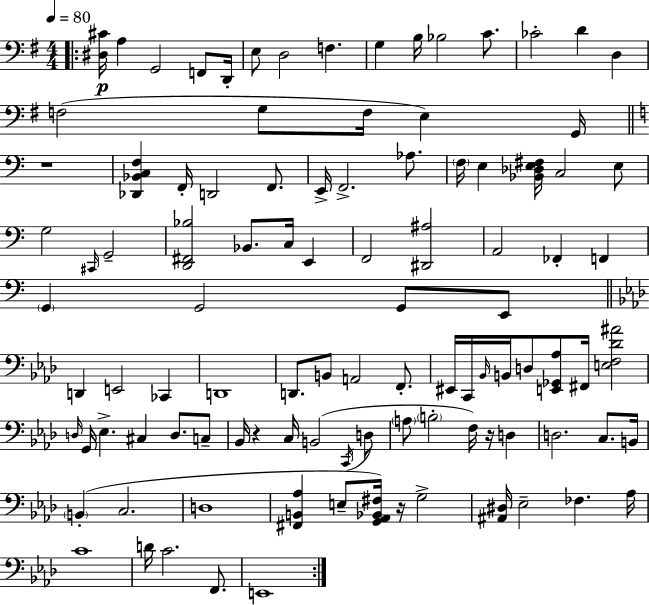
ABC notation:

X:1
T:
M:4/4
L:1/8
Q:1/4=80
K:G clef=bass
|: !p![^D,^C]/2 A,2 G,,4 =F,, .=D,,/2 | E, D,4 =F,3 | G,2 B,/2 _B,4 C3/2 | ._C4 D2 D,2 |
(=F,4 G, =F,/2 E,2) G,,/2 ||
K:Am clef=bass
z8 | [_D,,_B,,C,F,]2 .F,,/2 =D,,4 F,,3/2 | !accent!E,,/2 !accent!F,,6 _A,3/2 | F,/2 E,2 [_B,,_D,E,^F,]/2 C,4 E, |
G,4 {^C,,/2} !tenuto!G,,4 | [D,,^F,,_B,]4 _B,,3/2 C,/2 E,,2 | F,,4 [^D,,^A,]4 | A,,4 ._F,,2 =F,,2 |
G,,2 G,,4 G,, E,, ||
K:Fm clef=bass
=D,,2 =E,,4 _C,,2 | =D,,8 | =D,,3/2 =B,, =A,,4 .F,,3/2 | ^E,,/2 C,,/2 {B,,/2} =B,,/2 =D, [=E,,_G,,A,] ^F,,/2 [=E,=F,_D^A]4 |
{=D,/2} G,,/2 !accent!E,3 ^C,2 =D,3/2 !tenuto!=C, | B,,/2 z2 C,/2 (=B,,4 {/C,,/2} =D, | =A, .=B,4 F,/2) z/2 =D,2 | =D,6 C,3/2 =B,,/2 |
(.=B,,2 C,6 | =D,8 | [^F,,=B,,A,]2 !tenuto!=E, [G,,A,,_B,,^F,]/2) z/2 !accent!G,4 | [^A,,^D,]/2 !tenuto!E,4 _F,3 _A,/2 |
C8 | =D/2 C6 F,,3/2 | =E,,8 :|